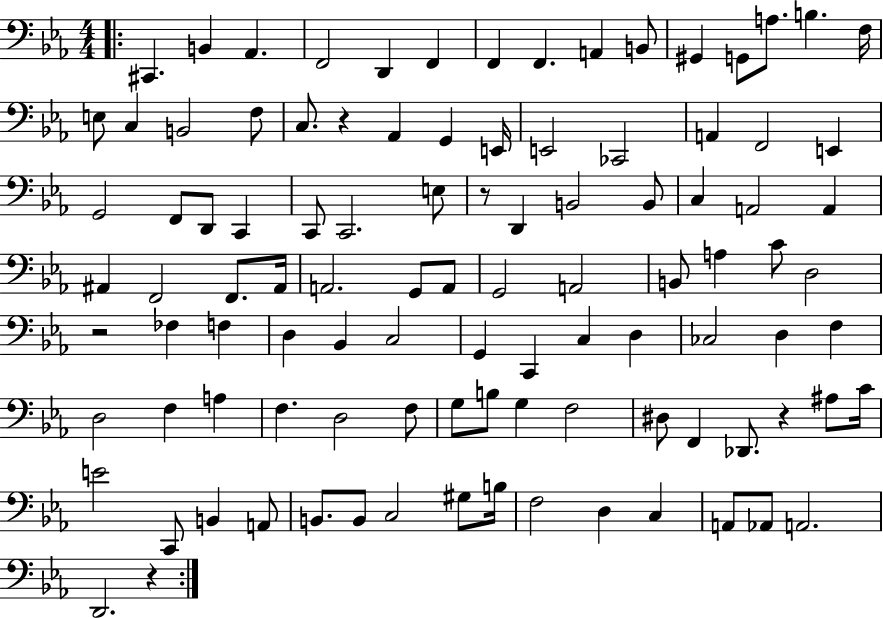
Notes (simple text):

C#2/q. B2/q Ab2/q. F2/h D2/q F2/q F2/q F2/q. A2/q B2/e G#2/q G2/e A3/e. B3/q. F3/s E3/e C3/q B2/h F3/e C3/e. R/q Ab2/q G2/q E2/s E2/h Cb2/h A2/q F2/h E2/q G2/h F2/e D2/e C2/q C2/e C2/h. E3/e R/e D2/q B2/h B2/e C3/q A2/h A2/q A#2/q F2/h F2/e. A#2/s A2/h. G2/e A2/e G2/h A2/h B2/e A3/q C4/e D3/h R/h Fb3/q F3/q D3/q Bb2/q C3/h G2/q C2/q C3/q D3/q Cb3/h D3/q F3/q D3/h F3/q A3/q F3/q. D3/h F3/e G3/e B3/e G3/q F3/h D#3/e F2/q Db2/e. R/q A#3/e C4/s E4/h C2/e B2/q A2/e B2/e. B2/e C3/h G#3/e B3/s F3/h D3/q C3/q A2/e Ab2/e A2/h. D2/h. R/q